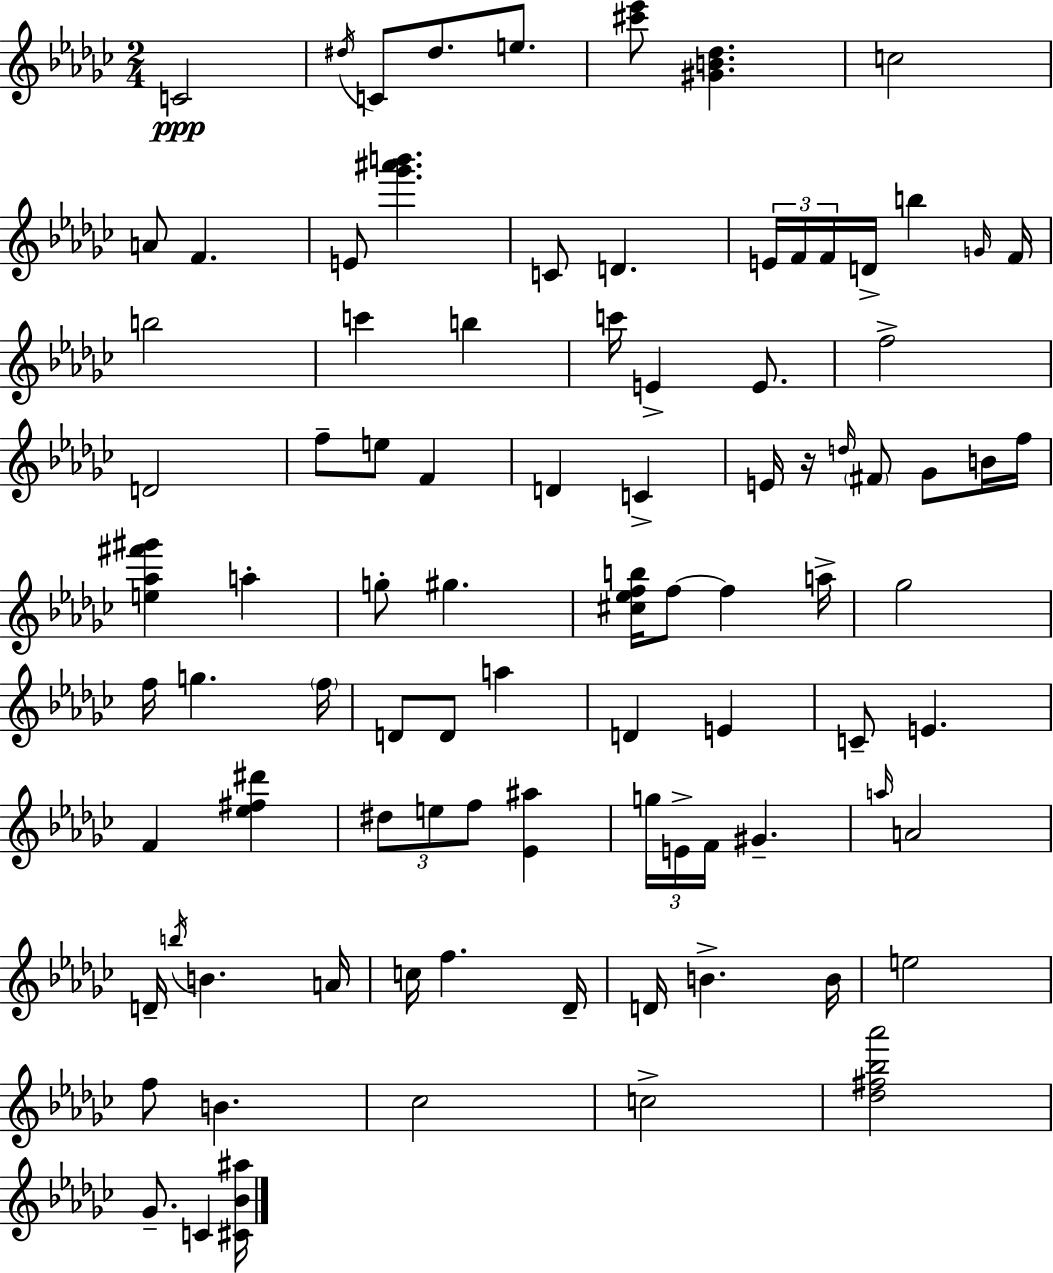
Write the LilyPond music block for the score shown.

{
  \clef treble
  \numericTimeSignature
  \time 2/4
  \key ees \minor
  c'2\ppp | \acciaccatura { dis''16 } c'8 dis''8. e''8. | <cis''' ees'''>8 <gis' b' des''>4. | c''2 | \break a'8 f'4. | e'8 <ges''' ais''' b'''>4. | c'8 d'4. | \tuplet 3/2 { e'16 f'16 f'16 } d'16-> b''4 \grace { g'16 } f'16 | \break b''2 | c'''4 b''4 | c'''16 e'4-> e'8. | f''2-> | \break d'2 | f''8-- e''8 f'4 | d'4 c'4-> | e'16 r16 \grace { d''16 } \parenthesize fis'8 ges'8 b'16 f''16 | \break <e'' aes'' fis''' gis'''>4 a''4-. | g''8-. gis''4. | <cis'' ees'' f'' b''>16 f''8~ f''4 a''16-> | ges''2 | \break f''16 g''4. \parenthesize f''16 | d'8 d'8 a''4 | d'4 e'4 | c'8-- e'4. | \break f'4 <ees'' fis'' dis'''>4 | \tuplet 3/2 { dis''8 e''8 f''8 } <ees' ais''>4 | \tuplet 3/2 { g''16 e'16-> f'16 } gis'4.-- | \grace { a''16 } a'2 | \break d'16-- \acciaccatura { b''16 } b'4. a'16 | c''16 f''4. des'16-- | d'16 b'4.-> b'16 | e''2 | \break f''8 b'4. | ces''2 | c''2-> | <des'' fis'' bes'' aes'''>2 | \break ges'8.-- c'4 <cis' bes' ais''>16 | \bar "|."
}